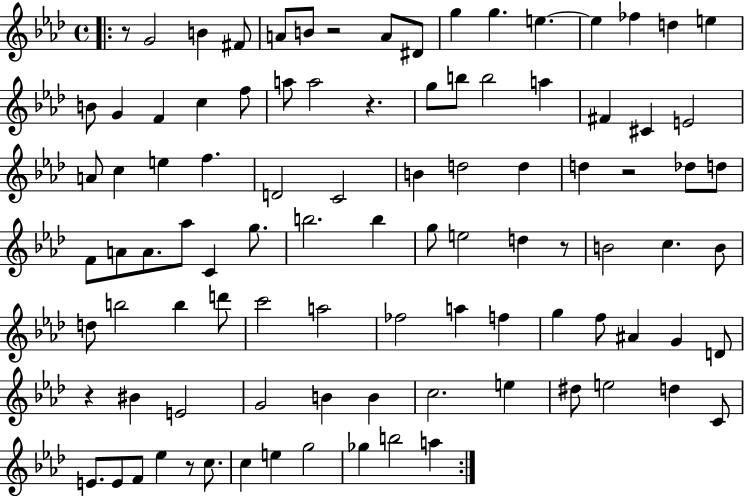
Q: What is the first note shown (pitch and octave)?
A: G4